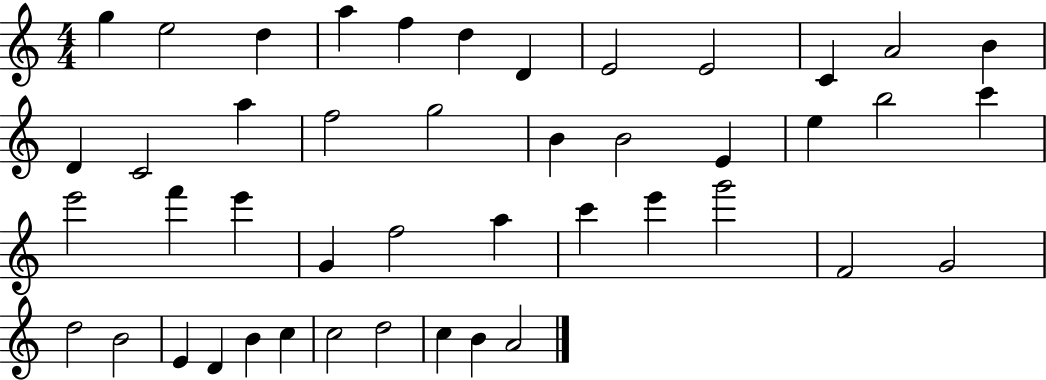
{
  \clef treble
  \numericTimeSignature
  \time 4/4
  \key c \major
  g''4 e''2 d''4 | a''4 f''4 d''4 d'4 | e'2 e'2 | c'4 a'2 b'4 | \break d'4 c'2 a''4 | f''2 g''2 | b'4 b'2 e'4 | e''4 b''2 c'''4 | \break e'''2 f'''4 e'''4 | g'4 f''2 a''4 | c'''4 e'''4 g'''2 | f'2 g'2 | \break d''2 b'2 | e'4 d'4 b'4 c''4 | c''2 d''2 | c''4 b'4 a'2 | \break \bar "|."
}